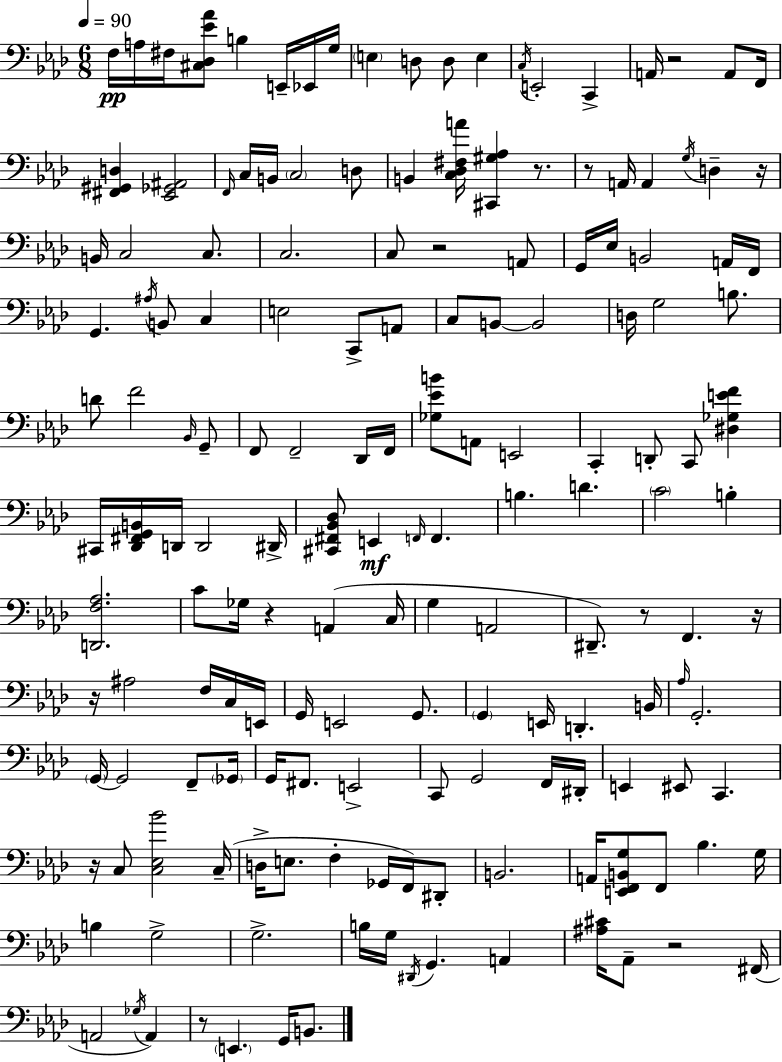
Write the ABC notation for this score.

X:1
T:
M:6/8
L:1/8
Q:1/4=90
K:Ab clef=bass
!pp!F,/2 =A,/2 ^F,/2 [^C,D,E_A] =B,2 !tenuto!=E,,/2 _E,,/2 G,/2 | =E,2 =D, =D, =E,2 | {/C,/2} .=E,,4 !accent!C,,2 | =A,,/2 z4 =A,, F,,/2 |
[^F,,^G,,=D,]2 [E,,_G,,^A,,]4 | {F,,/2} C,/2 =B,,/2 C,4 =D, | =B,,2 [C,D,^F,=A]/2 [^C,,^G,_A,]2 z3/2 | z =A,,/2 =A,,2 {/G,/2} !tenuto!=D,2 z/2 |
=B,,/2 C,4 C,3/2 | C,6 | C, z4 =A,, | G,,/2 E,/2 =B,,4 =A,,/2 F,,/2 |
G,,3 {/^A,/2} =B,, C,2 | =E,4 !accent!C,, =A,, | C, =B,,- =B,,4 | =D,/2 G,4 =B,3/2 |
=D F4 {B,,/2} !tenuto!G,, | F,, !tenuto!F,,4 D,,/2 F,,/2 | [_G,E=B] =A,, =E,,4 | .C,,2 .=D,, C,, [^D,_G,=EF]2 |
^C,,/2 [D,,^F,,G,,=B,,]/2 =D,,/2 =D,,4 !accent!^D,,/2 | [^C,,^F,,B,,D,] !mf!=E,,2 {=F,,/2} =F,,3 | =B,3 =D3 | C4 .=B,2 |
[=D,,F,A,]6 | C _G,/2 z2 (=A,,2 C,/2 | G,2 =A,,4 | !tenuto!^D,,3/2) z F,,3 z/2 |
z/2 ^A,4 F,/2 C,/2 =E,,/2 | G,,/2 =E,,4 G,,3/2 | G,,2 =E,,/2 .=D,,3 =B,,/2 | {A,/2} .G,,6 |
G,,/2- G,,4 !tenuto!F,, _G,,/2 | G,,/2 ^F,,3/2 !accent!=E,,4 | C,, G,,4 F,,/2 .^D,,/2 | =E,,2 ^E,, C,,3 |
z/2 C, [C,E,B]4 (!tenuto!C,/2 | !accent!=D,/2 =E,3/2 .F,2 _G,,/2 F,,/2) .^D,, | =B,,6 | =A,,/2 [=E,,F,,=B,,G,] F,, _B,3 G,/2 |
=B,2 !accent!G,4 | !accent!G,6 | =B,/2 G,/2 {/^D,,/2} G,,3 =A,,2 | [^A,^C]/2 !tenuto!_A,, z4 (^F,,/2 |
=A,,4 {/_G,/2} =A,,2) | z =E,,3 G,,/2 =B,,3/2 |]